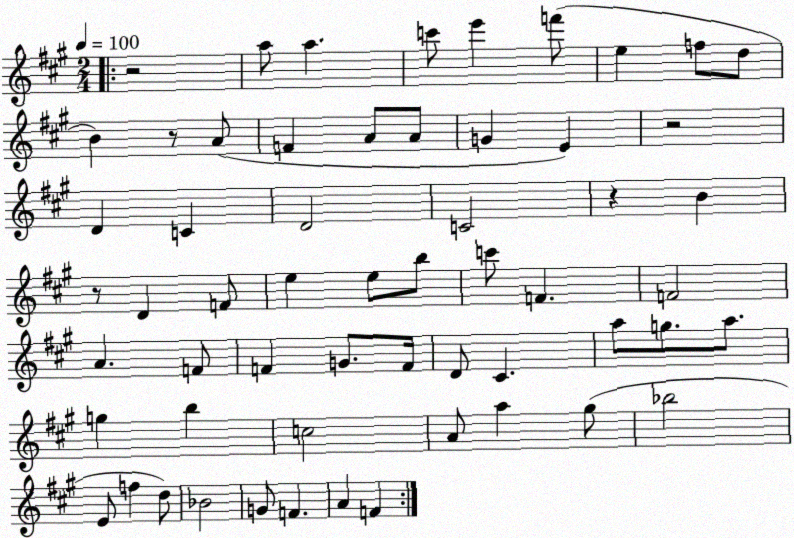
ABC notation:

X:1
T:
M:2/4
L:1/8
Q:1/4=100
K:A
|: z4 | a a3 | =c' e'2 (=f' | e2 =f d |
B2) z (A | =F2 A A | =G2 E2) | z4 |
D2 =C2 | D4 | =C4 | z2 B2 |
z D2 =F | e2 e b | =c' =F3 | =F4 |
A3 =F | =F2 =G3/2 =F/2 | D C3 | a =g3/2 a3/2 |
=g2 b2 | =c4 | A a2 (g | _b4 |
E =f2 d) | _B4 | =G =F3 | A2 =F2 :|